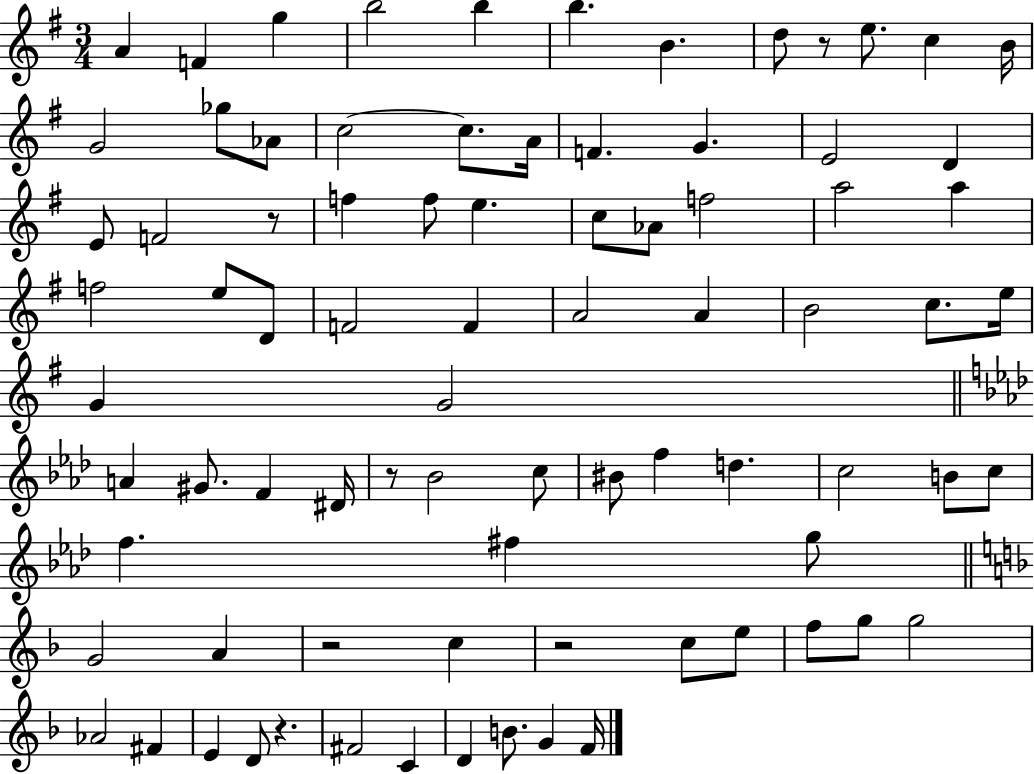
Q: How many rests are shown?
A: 6